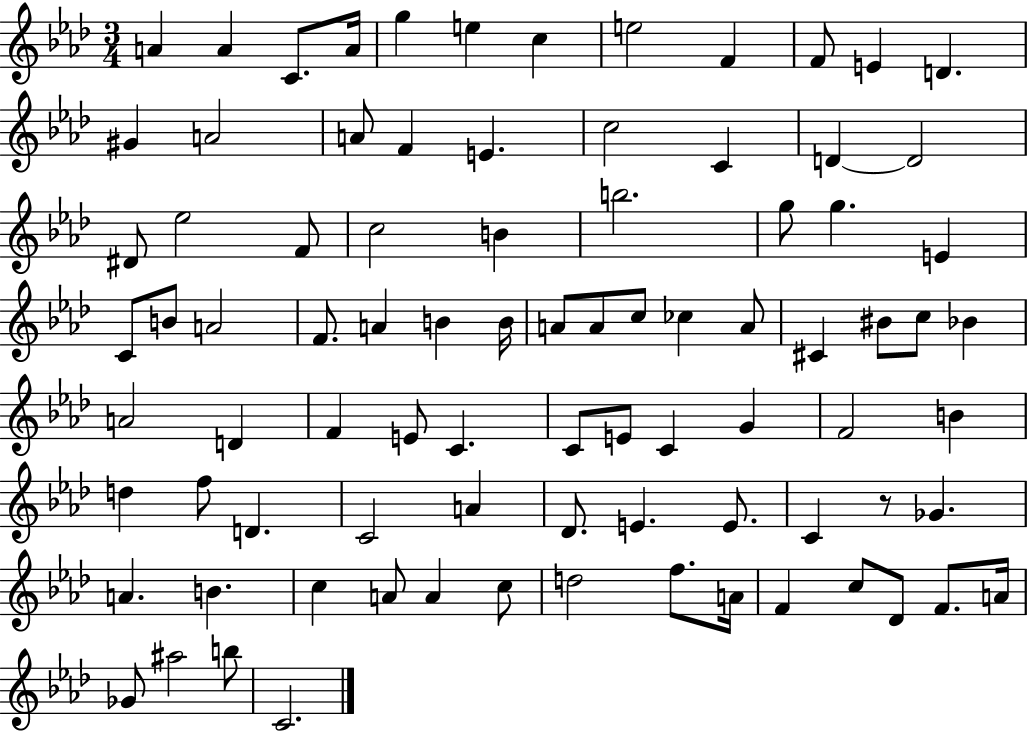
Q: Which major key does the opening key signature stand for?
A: Ab major